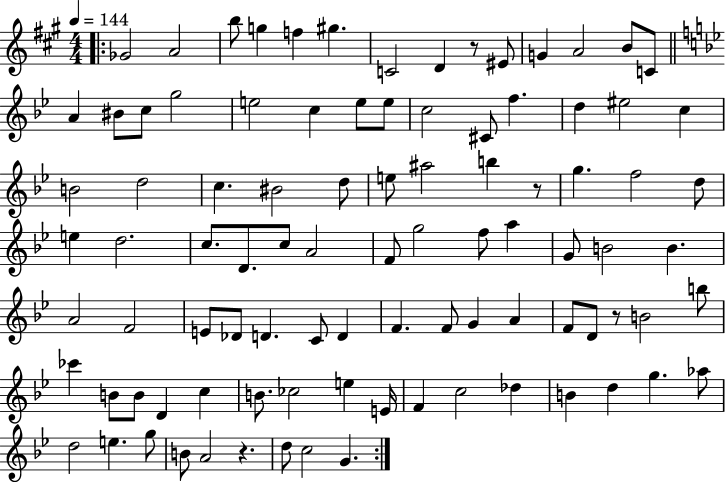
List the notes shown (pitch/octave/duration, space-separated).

Gb4/h A4/h B5/e G5/q F5/q G#5/q. C4/h D4/q R/e E#4/e G4/q A4/h B4/e C4/e A4/q B#4/e C5/e G5/h E5/h C5/q E5/e E5/e C5/h C#4/e F5/q. D5/q E#5/h C5/q B4/h D5/h C5/q. B#4/h D5/e E5/e A#5/h B5/q R/e G5/q. F5/h D5/e E5/q D5/h. C5/e. D4/e. C5/e A4/h F4/e G5/h F5/e A5/q G4/e B4/h B4/q. A4/h F4/h E4/e Db4/e D4/q. C4/e D4/q F4/q. F4/e G4/q A4/q F4/e D4/e R/e B4/h B5/e Cb6/q B4/e B4/e D4/q C5/q B4/e. Cb5/h E5/q E4/s F4/q C5/h Db5/q B4/q D5/q G5/q. Ab5/e D5/h E5/q. G5/e B4/e A4/h R/q. D5/e C5/h G4/q.